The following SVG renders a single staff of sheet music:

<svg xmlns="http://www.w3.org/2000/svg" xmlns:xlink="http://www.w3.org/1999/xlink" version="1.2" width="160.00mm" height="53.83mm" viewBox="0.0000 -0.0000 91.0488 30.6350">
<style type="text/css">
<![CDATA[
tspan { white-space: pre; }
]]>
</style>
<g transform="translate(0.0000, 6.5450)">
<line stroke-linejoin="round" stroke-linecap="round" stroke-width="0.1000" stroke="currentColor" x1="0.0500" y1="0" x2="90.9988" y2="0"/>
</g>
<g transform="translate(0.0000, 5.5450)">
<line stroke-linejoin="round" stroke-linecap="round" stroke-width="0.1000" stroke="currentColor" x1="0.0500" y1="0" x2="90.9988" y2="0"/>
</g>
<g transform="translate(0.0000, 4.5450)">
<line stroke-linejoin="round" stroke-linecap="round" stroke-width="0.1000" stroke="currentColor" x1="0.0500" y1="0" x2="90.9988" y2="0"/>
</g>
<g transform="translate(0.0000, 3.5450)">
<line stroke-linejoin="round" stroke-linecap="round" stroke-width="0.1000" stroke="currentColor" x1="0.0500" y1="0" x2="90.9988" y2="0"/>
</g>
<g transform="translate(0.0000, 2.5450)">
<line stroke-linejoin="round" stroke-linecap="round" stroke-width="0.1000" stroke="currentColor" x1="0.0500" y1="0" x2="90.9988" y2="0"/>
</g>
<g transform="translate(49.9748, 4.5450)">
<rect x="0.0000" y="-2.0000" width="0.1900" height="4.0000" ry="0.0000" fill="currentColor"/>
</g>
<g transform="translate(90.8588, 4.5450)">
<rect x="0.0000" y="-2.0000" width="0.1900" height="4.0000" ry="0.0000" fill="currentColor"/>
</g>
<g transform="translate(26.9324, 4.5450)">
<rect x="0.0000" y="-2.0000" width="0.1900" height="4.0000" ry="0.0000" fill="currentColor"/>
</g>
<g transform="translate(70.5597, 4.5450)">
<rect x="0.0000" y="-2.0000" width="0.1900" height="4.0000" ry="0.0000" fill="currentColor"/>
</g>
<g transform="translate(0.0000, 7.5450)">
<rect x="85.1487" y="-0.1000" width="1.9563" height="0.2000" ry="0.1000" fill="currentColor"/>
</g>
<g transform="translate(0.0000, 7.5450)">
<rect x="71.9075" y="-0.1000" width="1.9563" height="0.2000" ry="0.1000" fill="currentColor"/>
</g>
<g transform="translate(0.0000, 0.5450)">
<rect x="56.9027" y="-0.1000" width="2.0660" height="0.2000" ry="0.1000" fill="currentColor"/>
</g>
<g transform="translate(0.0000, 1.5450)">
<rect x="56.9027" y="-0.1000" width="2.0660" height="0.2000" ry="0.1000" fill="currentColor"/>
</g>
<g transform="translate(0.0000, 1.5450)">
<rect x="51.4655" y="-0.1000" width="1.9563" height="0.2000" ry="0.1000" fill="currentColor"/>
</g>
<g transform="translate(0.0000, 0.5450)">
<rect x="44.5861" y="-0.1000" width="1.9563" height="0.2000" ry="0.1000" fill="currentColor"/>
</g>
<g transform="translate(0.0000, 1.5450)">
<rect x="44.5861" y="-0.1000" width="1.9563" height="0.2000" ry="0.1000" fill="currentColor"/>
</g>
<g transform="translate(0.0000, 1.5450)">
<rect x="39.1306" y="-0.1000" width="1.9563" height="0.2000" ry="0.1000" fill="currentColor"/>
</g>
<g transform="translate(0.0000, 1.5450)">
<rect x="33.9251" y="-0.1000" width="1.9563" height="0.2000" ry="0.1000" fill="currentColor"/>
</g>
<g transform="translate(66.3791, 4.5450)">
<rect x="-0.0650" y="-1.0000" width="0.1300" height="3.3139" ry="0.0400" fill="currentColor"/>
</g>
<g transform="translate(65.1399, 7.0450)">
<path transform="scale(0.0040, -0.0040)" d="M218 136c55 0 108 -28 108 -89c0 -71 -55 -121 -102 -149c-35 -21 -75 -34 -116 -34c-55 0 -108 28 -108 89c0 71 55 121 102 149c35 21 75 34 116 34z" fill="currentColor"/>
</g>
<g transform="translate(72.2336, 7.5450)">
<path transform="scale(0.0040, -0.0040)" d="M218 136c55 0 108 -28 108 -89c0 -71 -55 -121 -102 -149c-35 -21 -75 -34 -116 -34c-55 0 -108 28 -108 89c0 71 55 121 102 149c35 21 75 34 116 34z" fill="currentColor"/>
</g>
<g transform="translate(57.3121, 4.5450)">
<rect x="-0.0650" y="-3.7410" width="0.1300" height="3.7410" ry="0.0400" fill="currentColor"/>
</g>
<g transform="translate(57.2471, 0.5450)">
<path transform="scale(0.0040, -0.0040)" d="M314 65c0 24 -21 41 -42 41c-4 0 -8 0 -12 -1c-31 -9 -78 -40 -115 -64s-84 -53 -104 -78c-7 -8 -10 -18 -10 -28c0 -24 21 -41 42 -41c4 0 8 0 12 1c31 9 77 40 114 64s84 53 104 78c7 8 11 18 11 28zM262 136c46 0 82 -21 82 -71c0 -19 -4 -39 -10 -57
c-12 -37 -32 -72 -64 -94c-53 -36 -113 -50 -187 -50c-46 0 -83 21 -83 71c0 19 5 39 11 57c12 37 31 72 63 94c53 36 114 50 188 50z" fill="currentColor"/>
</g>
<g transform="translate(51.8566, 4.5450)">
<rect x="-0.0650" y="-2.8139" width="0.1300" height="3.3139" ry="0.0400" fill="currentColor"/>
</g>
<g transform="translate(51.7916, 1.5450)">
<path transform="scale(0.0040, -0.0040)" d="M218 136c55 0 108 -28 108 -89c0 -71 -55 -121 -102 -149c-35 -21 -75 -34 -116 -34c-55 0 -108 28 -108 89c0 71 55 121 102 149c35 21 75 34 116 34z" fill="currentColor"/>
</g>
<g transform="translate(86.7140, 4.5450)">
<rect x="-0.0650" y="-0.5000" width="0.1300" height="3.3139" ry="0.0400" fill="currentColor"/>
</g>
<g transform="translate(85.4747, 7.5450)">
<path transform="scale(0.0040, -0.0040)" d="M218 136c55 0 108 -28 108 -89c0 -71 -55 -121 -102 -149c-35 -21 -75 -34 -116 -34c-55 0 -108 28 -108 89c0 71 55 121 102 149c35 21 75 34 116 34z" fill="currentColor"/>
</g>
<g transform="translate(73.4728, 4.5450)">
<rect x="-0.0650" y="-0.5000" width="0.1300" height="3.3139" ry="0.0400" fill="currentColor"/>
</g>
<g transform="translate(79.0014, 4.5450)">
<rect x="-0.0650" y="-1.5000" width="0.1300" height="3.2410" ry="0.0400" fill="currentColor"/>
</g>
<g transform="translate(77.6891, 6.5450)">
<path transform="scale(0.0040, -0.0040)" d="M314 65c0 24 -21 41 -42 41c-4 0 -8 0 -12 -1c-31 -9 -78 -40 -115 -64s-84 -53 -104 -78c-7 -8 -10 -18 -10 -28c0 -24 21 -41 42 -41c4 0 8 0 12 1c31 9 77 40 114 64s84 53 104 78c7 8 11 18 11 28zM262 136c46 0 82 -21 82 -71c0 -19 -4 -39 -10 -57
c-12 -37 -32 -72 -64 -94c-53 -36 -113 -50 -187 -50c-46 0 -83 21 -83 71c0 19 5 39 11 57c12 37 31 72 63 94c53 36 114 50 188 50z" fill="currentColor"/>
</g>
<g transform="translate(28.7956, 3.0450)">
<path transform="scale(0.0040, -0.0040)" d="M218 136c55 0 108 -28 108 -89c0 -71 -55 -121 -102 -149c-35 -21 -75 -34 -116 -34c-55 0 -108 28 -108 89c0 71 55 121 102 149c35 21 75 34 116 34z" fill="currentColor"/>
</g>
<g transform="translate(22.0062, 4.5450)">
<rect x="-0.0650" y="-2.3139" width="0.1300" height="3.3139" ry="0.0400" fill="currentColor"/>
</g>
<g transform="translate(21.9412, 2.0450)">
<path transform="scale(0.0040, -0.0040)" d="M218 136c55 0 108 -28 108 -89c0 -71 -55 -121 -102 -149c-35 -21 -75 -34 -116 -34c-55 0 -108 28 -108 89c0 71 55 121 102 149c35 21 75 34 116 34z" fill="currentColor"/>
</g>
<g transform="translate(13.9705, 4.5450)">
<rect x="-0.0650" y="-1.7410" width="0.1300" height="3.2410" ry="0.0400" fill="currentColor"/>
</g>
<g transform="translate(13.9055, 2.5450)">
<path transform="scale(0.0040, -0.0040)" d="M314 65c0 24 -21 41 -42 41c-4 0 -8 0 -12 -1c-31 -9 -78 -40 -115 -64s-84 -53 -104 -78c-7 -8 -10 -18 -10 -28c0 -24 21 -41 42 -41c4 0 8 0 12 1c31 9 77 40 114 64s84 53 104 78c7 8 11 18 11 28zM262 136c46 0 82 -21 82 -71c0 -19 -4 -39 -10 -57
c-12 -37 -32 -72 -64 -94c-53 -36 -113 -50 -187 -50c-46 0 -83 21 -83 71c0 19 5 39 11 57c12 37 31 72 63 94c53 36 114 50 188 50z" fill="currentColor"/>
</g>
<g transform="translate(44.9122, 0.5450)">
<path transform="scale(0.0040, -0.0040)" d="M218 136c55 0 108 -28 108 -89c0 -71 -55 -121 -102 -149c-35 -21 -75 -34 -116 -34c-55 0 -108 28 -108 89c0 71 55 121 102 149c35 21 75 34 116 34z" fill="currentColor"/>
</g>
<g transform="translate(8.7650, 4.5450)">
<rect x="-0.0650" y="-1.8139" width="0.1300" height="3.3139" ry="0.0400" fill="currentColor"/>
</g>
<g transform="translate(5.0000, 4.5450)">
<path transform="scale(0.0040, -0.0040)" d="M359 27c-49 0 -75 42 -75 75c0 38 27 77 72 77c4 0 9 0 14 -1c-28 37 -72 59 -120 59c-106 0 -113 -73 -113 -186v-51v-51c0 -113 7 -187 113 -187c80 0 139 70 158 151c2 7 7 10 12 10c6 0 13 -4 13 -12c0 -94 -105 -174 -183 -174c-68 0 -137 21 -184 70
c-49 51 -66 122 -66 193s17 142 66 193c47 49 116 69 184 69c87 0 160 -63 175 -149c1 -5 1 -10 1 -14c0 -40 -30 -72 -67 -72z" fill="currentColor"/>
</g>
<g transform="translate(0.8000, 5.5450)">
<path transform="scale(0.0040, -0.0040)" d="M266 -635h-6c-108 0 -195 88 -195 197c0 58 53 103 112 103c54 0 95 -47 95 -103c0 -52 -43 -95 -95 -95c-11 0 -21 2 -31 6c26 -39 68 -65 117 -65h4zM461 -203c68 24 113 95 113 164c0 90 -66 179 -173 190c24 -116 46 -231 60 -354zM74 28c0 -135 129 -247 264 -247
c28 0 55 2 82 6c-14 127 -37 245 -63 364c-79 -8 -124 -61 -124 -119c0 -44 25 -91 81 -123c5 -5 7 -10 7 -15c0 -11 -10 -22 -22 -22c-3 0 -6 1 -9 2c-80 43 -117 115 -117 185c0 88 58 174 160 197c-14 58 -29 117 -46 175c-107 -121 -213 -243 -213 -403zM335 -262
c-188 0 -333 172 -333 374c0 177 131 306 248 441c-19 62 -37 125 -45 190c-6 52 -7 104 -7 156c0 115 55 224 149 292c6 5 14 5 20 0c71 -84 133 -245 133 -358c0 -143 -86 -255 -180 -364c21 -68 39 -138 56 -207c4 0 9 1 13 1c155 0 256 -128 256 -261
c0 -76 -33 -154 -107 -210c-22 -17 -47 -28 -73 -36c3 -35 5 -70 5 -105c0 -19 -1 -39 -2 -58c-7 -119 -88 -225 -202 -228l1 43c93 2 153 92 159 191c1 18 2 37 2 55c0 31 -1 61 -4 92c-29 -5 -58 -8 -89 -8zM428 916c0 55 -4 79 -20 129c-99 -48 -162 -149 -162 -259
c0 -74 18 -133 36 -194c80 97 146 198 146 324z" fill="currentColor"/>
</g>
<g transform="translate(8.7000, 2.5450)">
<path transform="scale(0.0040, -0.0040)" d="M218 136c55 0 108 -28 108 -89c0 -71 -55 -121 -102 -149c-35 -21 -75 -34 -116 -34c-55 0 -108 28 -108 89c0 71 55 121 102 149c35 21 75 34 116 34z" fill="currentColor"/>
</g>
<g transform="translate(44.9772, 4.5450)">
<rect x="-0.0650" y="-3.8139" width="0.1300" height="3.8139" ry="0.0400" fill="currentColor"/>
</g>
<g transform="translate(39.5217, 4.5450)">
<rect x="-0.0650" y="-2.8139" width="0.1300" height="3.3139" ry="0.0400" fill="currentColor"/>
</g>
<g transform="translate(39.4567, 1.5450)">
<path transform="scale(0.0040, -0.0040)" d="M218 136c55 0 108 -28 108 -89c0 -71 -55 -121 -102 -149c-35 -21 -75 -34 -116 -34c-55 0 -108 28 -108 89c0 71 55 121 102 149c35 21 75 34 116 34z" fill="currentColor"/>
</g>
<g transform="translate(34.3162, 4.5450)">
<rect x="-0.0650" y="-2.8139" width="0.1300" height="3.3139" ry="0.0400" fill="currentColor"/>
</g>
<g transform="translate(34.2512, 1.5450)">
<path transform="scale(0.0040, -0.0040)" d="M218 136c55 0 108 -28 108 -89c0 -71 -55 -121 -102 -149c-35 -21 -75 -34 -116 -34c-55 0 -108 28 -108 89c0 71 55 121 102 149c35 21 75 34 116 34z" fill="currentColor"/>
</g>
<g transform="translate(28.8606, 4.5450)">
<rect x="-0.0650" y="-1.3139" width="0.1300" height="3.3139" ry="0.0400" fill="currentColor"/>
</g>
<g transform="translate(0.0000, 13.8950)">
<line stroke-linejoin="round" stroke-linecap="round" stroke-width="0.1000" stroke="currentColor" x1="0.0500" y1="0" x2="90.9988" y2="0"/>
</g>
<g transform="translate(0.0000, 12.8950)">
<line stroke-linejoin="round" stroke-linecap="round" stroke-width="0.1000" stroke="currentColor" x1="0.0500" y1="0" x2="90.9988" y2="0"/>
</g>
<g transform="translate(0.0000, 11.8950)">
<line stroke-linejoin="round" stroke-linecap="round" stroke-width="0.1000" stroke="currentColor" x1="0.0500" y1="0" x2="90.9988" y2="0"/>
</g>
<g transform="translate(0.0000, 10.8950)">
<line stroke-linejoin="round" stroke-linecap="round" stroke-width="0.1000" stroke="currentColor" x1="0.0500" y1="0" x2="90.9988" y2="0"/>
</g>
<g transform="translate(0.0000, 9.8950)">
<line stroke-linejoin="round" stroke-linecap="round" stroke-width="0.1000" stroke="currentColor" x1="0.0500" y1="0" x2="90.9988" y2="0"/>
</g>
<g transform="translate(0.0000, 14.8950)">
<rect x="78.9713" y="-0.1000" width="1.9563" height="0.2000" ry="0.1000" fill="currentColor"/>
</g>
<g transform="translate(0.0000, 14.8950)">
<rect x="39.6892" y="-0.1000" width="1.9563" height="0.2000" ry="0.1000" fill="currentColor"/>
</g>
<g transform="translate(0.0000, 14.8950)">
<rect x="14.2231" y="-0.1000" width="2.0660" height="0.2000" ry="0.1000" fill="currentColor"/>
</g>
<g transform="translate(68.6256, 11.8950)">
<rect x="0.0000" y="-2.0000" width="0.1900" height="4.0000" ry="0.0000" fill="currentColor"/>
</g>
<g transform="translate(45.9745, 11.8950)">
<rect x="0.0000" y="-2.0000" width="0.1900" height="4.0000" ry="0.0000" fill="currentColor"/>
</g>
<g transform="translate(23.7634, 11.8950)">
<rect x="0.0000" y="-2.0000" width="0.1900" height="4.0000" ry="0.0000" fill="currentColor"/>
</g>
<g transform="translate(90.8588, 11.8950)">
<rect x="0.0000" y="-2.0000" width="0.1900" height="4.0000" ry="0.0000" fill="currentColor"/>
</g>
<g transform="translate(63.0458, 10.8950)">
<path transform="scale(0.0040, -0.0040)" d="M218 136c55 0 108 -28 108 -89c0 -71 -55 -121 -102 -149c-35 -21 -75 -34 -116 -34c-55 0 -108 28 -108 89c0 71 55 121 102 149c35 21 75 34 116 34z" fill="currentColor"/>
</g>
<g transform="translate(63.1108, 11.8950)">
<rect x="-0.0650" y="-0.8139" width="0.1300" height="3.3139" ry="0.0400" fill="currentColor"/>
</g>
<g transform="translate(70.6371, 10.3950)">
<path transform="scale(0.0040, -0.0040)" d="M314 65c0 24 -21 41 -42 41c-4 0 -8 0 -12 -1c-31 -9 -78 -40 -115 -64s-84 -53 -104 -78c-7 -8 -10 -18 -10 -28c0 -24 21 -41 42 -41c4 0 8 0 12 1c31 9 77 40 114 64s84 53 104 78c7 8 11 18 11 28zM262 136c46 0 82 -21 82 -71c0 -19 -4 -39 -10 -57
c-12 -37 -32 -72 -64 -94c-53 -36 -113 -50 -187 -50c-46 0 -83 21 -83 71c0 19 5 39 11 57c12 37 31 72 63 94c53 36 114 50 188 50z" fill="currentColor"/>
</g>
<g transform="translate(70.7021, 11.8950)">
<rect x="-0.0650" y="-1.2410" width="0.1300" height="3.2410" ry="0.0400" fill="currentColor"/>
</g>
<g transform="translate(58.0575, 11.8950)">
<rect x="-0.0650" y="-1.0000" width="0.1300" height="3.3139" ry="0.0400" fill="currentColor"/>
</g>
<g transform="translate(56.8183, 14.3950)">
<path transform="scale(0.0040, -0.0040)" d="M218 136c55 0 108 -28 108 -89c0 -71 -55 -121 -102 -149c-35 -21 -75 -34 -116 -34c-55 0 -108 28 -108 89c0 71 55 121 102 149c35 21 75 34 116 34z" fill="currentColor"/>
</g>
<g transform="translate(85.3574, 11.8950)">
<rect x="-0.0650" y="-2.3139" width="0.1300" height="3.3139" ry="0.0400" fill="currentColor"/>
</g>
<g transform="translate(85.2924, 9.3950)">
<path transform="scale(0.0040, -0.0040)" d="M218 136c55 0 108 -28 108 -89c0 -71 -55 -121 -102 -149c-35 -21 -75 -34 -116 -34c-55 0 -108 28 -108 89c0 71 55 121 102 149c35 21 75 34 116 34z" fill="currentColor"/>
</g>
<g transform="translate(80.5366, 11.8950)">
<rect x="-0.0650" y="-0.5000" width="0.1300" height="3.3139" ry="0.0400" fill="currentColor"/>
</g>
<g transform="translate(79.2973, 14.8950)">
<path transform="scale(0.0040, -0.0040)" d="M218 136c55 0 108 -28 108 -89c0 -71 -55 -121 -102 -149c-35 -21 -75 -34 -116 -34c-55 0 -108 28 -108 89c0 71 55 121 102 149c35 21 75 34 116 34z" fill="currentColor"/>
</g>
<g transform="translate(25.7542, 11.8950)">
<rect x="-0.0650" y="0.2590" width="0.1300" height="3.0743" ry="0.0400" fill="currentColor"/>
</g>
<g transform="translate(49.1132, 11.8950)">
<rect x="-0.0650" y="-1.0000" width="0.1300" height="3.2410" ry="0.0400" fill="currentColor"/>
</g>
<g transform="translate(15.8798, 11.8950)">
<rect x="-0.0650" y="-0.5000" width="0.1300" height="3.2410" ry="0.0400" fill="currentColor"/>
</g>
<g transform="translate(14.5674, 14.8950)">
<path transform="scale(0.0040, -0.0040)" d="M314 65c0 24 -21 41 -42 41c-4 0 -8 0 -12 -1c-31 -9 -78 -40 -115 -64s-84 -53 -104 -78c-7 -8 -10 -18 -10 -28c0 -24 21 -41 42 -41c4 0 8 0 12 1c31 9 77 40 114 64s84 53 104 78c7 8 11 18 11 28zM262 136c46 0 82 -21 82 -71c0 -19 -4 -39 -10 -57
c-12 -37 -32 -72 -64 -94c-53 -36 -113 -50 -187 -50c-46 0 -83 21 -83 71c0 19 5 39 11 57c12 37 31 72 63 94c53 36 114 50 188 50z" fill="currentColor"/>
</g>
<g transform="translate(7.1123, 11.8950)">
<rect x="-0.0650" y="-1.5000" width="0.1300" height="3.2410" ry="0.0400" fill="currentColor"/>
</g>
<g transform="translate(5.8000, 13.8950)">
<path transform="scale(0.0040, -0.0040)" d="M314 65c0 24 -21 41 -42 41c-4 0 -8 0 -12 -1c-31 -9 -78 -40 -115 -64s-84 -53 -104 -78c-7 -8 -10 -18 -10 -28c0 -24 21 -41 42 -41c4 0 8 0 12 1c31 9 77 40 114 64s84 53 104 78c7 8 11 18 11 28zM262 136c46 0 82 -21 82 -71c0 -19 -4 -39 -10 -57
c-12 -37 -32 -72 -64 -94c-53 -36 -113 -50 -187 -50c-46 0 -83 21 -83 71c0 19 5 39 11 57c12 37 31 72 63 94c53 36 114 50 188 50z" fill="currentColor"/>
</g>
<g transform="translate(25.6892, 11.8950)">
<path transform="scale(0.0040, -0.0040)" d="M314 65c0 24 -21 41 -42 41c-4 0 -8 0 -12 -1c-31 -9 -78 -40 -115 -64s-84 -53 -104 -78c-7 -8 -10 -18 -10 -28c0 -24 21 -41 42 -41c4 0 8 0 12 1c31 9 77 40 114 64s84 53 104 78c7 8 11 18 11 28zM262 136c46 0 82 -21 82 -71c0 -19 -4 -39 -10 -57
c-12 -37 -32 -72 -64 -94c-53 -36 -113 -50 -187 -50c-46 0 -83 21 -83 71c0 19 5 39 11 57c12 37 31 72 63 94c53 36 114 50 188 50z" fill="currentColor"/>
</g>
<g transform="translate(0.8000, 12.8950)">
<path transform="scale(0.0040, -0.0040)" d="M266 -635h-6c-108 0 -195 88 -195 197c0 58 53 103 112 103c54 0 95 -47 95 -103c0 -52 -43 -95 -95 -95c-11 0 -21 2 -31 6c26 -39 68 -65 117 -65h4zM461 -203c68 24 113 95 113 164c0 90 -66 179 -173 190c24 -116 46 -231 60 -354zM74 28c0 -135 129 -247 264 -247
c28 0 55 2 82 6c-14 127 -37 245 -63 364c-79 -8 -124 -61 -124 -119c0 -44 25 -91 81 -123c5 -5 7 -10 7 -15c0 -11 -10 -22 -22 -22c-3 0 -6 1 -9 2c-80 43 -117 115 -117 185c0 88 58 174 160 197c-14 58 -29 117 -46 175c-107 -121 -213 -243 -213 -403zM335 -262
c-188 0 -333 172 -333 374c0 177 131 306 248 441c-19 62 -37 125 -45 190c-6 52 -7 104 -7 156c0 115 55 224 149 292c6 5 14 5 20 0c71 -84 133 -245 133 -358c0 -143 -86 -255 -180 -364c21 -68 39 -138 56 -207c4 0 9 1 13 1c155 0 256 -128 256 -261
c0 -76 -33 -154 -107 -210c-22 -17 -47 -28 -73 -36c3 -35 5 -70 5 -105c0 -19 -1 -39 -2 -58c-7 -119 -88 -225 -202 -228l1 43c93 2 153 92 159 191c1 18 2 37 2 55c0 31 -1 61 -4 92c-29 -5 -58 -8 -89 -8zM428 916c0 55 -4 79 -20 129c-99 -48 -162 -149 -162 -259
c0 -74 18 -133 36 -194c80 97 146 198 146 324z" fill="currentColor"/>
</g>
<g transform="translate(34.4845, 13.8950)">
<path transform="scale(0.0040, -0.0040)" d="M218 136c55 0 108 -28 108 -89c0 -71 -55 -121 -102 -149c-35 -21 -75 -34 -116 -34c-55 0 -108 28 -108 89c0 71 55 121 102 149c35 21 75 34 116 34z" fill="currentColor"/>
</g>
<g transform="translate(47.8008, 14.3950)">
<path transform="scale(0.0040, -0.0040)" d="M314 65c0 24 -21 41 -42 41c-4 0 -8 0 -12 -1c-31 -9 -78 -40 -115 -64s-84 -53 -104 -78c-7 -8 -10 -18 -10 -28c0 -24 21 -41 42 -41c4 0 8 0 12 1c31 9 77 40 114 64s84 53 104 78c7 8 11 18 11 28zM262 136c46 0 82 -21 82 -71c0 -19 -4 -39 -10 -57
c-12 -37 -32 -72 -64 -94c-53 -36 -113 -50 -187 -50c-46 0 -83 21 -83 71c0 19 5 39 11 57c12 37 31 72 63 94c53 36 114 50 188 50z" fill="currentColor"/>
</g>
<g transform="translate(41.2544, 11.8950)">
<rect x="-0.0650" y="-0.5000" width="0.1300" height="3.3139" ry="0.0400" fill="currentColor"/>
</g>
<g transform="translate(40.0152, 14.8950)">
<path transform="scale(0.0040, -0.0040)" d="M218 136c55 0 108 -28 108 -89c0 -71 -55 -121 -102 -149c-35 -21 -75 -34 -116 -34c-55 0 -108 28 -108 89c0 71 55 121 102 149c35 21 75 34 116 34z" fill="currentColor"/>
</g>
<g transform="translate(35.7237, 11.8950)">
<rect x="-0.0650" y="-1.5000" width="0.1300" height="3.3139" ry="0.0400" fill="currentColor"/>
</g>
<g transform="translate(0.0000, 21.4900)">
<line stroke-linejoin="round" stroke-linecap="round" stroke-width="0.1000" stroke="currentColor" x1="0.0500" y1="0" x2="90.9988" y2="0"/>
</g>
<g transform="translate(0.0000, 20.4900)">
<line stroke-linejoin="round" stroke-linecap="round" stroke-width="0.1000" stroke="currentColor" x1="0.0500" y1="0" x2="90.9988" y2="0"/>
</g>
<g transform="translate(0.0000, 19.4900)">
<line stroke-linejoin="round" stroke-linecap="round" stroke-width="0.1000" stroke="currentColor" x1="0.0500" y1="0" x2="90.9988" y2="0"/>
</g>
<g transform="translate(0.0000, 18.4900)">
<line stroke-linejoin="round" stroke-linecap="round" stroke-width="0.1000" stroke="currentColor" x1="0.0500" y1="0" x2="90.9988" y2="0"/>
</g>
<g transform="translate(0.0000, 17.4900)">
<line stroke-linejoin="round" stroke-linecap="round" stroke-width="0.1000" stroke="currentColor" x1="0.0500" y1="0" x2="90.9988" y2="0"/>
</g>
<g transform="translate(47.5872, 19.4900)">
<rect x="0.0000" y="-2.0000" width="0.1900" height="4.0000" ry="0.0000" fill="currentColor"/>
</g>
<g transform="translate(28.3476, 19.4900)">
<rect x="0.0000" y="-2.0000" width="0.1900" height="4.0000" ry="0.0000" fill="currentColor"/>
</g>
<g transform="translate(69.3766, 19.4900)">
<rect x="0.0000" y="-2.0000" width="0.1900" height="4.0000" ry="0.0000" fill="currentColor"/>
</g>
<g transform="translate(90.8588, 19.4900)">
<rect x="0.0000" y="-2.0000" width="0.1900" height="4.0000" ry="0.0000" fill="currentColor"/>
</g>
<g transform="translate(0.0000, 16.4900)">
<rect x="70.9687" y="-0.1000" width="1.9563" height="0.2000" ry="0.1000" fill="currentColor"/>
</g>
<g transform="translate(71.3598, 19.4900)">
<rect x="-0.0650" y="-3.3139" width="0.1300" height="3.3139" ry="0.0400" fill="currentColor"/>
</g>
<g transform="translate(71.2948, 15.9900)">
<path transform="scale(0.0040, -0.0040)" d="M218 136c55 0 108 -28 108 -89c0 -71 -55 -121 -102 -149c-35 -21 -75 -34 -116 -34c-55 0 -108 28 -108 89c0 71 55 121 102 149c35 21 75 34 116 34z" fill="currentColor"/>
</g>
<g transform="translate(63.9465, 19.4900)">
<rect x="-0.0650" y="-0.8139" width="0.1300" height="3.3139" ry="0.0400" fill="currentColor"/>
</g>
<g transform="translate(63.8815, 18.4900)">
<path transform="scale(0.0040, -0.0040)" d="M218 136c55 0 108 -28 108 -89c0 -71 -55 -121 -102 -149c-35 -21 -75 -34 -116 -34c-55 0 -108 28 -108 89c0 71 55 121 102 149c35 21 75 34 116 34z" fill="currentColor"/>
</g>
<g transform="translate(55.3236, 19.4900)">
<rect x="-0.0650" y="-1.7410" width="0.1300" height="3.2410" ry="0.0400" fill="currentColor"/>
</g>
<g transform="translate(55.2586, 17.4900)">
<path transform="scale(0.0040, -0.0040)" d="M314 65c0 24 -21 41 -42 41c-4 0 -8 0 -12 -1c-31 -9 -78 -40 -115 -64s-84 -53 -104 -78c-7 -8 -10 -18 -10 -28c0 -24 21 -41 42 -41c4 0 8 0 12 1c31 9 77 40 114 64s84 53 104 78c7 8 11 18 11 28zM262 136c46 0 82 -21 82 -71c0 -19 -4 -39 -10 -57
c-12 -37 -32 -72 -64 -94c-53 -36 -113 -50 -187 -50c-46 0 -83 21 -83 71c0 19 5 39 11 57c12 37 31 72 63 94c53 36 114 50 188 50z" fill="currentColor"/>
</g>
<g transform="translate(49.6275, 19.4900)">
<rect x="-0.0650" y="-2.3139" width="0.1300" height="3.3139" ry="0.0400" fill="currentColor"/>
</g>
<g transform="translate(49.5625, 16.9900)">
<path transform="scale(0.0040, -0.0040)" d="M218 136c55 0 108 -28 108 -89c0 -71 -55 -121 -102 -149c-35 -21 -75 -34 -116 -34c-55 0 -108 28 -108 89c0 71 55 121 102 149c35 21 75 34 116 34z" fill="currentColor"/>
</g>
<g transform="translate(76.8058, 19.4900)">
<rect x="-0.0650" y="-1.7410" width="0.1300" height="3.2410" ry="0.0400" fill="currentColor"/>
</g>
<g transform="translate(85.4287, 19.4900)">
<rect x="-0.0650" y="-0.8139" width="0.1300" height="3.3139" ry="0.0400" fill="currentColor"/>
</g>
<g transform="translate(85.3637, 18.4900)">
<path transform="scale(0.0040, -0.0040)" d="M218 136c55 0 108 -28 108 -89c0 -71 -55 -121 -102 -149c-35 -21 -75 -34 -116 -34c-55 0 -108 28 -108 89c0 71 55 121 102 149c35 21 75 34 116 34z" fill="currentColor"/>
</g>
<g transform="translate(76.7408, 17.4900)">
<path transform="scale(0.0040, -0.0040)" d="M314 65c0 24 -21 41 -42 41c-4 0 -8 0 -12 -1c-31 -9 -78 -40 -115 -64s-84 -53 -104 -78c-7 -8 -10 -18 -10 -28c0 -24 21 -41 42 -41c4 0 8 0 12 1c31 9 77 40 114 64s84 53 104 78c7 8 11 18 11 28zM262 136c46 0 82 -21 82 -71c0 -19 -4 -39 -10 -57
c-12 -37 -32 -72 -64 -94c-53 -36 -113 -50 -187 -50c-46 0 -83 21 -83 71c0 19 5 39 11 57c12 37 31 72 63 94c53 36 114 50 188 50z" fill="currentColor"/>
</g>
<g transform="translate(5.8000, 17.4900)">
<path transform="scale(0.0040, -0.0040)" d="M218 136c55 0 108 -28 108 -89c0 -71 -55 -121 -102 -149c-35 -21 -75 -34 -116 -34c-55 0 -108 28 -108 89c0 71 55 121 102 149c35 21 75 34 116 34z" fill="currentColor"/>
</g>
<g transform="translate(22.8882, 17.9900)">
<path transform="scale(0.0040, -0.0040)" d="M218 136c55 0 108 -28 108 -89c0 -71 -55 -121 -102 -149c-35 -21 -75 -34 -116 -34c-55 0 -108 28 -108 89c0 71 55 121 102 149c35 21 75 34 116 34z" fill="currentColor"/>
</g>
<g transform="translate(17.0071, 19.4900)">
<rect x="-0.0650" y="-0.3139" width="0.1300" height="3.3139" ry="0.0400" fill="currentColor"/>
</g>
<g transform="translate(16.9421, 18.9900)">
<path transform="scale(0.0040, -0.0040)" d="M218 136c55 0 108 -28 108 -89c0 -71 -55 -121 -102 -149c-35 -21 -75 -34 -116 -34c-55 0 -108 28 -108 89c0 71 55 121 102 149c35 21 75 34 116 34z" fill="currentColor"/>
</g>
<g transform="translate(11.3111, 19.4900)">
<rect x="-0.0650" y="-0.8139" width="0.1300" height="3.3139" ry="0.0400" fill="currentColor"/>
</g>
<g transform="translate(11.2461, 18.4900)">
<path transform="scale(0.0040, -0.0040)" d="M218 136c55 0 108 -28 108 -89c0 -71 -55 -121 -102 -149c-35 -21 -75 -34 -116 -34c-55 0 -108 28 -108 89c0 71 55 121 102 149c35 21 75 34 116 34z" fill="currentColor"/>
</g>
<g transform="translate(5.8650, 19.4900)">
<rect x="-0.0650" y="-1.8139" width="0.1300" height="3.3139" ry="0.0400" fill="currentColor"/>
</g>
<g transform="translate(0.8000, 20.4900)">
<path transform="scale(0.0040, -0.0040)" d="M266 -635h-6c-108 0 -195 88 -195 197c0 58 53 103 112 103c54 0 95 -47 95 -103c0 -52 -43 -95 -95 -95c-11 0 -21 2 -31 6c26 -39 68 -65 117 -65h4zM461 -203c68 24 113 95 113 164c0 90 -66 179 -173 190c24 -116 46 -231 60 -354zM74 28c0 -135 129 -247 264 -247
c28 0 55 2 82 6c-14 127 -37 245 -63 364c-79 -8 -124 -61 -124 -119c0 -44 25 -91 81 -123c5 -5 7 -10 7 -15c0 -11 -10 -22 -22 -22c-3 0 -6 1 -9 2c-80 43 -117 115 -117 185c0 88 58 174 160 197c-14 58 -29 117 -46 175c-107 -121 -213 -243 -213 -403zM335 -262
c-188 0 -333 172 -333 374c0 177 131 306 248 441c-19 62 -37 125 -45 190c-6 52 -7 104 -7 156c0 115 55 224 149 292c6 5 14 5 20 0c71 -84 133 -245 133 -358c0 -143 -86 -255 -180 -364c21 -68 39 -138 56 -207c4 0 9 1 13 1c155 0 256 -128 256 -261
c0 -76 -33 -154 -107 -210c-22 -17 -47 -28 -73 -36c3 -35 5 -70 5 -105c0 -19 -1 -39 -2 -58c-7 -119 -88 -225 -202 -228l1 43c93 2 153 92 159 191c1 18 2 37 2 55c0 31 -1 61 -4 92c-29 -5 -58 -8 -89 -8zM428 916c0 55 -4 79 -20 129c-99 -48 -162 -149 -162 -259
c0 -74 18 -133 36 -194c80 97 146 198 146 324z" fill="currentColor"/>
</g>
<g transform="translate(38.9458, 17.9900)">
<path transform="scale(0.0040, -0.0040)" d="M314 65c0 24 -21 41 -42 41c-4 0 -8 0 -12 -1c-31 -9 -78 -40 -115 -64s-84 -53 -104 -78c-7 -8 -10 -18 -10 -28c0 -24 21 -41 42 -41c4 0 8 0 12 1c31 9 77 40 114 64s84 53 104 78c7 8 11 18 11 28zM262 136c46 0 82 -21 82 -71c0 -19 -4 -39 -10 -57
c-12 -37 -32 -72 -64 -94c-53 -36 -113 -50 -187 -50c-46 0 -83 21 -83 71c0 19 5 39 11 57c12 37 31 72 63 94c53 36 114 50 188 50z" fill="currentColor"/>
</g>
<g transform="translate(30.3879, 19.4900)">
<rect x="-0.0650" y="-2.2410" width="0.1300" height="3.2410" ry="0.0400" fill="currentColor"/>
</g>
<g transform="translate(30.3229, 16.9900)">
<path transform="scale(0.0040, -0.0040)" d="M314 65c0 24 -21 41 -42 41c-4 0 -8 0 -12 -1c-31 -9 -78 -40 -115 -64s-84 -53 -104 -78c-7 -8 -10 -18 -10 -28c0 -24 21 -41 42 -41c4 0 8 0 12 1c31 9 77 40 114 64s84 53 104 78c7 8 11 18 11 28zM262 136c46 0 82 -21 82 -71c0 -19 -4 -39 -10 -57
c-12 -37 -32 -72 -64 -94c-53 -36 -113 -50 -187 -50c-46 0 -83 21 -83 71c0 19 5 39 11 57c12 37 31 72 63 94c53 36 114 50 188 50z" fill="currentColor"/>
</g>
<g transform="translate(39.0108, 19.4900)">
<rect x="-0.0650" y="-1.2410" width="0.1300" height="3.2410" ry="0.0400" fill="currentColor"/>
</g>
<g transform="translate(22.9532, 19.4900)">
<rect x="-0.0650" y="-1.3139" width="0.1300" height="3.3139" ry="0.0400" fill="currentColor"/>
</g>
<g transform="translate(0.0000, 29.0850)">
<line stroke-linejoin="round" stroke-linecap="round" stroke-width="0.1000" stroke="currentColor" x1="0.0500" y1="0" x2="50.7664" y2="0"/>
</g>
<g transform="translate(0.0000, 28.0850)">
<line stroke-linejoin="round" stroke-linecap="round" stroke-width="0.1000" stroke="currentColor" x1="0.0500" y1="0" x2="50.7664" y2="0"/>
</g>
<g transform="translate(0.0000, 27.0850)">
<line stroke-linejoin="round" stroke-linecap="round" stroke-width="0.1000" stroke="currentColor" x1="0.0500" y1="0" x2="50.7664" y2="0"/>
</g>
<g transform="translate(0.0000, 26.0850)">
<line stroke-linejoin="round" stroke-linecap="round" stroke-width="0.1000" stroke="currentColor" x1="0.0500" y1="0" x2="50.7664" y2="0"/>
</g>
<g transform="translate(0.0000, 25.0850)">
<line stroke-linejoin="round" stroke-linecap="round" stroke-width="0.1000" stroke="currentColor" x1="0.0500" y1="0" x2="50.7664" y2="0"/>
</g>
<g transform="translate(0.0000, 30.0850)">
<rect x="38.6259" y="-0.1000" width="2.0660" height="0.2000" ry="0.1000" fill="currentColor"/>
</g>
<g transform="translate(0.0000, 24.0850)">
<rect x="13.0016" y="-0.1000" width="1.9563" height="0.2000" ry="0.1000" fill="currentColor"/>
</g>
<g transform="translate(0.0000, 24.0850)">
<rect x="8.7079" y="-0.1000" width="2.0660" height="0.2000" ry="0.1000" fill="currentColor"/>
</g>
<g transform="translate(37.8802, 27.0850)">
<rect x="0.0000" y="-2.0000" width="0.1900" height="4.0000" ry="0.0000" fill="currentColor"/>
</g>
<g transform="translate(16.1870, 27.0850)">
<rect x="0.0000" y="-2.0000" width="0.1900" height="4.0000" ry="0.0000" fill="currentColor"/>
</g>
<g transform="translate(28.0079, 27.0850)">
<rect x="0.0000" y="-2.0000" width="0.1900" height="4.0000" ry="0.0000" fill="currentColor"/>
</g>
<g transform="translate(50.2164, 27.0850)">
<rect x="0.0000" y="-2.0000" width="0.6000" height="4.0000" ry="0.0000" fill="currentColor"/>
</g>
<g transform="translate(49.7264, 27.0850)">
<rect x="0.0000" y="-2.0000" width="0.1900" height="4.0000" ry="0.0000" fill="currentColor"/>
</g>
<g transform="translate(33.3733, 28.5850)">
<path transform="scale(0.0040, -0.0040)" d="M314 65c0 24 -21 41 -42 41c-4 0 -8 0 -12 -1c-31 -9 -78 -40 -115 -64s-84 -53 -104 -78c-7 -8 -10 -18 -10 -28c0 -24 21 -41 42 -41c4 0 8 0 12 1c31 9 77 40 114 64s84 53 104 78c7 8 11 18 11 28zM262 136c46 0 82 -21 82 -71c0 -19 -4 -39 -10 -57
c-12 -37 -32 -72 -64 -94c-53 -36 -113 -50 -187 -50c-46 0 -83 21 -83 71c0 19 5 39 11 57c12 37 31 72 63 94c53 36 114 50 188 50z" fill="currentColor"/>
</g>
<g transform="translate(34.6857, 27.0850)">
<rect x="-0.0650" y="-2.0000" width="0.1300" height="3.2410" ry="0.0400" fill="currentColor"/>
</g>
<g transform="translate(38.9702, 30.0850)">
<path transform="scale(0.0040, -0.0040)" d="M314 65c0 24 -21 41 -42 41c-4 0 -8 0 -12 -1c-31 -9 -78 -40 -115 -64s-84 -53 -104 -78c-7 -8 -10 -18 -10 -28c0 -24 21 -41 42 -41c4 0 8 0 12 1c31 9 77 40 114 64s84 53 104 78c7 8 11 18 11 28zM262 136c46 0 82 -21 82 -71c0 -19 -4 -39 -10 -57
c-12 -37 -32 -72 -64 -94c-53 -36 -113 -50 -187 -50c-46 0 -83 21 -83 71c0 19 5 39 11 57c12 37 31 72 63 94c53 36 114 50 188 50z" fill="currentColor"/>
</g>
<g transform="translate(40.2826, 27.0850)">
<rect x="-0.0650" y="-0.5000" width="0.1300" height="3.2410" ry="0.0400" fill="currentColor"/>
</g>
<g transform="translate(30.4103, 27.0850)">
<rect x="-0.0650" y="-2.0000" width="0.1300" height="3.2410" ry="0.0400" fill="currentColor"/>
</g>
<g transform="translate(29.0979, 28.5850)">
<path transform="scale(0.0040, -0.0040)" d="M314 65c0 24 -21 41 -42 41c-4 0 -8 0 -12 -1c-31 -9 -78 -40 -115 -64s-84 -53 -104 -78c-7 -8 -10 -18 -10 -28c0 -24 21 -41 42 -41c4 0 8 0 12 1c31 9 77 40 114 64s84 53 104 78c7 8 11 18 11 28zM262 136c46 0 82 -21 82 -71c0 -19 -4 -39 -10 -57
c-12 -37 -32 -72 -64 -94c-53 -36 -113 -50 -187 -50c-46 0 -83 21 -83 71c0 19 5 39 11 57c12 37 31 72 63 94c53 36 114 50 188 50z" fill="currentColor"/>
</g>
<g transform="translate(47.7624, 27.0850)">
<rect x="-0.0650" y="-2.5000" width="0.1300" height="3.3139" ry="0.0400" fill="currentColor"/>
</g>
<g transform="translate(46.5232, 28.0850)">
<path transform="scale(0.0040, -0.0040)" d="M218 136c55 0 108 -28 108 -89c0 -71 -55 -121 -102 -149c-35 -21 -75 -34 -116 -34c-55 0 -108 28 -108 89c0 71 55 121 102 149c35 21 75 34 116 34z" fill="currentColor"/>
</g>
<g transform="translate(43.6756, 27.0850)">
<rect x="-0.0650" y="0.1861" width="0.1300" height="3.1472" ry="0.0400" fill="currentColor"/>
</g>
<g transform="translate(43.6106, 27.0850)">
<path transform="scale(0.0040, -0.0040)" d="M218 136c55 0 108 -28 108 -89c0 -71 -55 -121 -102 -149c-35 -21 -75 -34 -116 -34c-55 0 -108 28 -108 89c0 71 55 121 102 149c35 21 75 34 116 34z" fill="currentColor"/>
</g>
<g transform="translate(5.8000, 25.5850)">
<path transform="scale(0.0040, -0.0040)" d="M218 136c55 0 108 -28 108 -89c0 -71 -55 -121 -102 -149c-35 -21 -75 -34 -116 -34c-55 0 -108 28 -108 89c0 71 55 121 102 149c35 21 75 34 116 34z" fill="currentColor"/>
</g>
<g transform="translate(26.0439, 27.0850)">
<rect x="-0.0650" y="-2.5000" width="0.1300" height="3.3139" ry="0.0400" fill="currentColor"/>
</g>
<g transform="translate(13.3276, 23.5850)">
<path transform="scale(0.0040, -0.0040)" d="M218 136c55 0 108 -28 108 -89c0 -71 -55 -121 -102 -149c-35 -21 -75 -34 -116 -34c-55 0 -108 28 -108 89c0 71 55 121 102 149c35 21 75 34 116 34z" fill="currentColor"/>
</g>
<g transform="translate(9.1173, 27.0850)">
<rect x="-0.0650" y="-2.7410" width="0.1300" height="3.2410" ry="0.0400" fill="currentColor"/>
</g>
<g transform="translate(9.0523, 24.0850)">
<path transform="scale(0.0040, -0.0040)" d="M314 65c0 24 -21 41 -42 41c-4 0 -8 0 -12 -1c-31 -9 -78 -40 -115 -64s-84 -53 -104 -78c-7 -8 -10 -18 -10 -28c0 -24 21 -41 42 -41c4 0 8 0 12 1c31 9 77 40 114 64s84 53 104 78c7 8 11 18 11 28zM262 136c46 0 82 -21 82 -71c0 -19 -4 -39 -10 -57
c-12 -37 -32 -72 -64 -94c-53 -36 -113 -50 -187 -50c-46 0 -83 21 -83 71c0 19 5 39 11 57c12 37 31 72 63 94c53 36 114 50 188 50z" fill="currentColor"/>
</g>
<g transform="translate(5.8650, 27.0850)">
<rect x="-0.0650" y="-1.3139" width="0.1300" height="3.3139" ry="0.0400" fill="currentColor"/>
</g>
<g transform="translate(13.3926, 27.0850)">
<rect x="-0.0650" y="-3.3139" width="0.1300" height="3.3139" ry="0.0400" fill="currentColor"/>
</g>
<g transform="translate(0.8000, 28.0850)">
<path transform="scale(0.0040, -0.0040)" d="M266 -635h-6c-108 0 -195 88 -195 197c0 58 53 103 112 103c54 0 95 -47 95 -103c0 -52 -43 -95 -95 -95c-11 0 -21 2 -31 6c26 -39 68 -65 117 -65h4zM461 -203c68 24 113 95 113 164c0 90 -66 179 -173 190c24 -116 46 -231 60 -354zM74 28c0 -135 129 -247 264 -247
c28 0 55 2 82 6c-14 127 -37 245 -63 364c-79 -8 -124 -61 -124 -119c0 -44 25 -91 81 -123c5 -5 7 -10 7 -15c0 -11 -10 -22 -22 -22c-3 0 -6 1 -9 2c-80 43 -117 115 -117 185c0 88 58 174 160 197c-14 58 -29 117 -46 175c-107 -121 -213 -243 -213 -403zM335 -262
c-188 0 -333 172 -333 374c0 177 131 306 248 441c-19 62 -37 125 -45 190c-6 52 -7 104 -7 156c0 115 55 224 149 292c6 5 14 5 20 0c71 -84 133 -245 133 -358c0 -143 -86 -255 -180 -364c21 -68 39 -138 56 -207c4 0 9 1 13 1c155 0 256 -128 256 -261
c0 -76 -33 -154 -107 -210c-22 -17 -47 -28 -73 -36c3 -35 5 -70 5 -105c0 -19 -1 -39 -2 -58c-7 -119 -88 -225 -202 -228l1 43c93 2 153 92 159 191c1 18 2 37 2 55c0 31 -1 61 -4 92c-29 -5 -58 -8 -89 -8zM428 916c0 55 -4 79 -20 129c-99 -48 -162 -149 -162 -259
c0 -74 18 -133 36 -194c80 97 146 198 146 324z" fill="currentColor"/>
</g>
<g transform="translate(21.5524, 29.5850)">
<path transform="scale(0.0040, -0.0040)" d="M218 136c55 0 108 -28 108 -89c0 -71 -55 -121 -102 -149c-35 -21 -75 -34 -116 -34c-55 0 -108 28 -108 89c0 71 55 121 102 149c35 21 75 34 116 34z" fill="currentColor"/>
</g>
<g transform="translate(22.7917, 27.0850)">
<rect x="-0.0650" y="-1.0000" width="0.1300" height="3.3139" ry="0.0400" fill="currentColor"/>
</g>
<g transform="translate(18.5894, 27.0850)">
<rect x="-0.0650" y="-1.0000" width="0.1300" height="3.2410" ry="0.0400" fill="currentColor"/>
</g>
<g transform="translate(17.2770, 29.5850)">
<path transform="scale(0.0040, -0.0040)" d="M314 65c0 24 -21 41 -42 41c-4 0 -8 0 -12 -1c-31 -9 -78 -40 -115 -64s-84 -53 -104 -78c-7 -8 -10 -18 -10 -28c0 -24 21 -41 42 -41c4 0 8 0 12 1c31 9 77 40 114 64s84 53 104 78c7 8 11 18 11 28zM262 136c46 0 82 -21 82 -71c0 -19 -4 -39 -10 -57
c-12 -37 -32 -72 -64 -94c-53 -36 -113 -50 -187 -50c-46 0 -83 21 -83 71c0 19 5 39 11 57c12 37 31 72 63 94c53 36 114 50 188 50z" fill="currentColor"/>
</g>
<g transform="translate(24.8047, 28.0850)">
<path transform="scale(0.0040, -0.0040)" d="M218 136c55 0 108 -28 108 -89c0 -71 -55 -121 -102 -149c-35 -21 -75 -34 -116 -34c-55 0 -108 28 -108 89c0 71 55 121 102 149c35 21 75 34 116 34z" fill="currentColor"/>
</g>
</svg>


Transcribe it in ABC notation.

X:1
T:
M:C
L:1/8
K:C
f2 f4 g2 | e2 a2 a2 c'2 | a2 c'4 D2 | C2 E4 C2 |
E4 C4 | B4 E2 C2 | D4 D2 d2 | e4 C2 g2 |
f2 d2 c2 e2 | g4 e4 | g2 f4 d2 | b2 f4 d2 |
e2 a4 b2 | D4 D2 G2 | F4 F4 | C4 B2 G2 |]